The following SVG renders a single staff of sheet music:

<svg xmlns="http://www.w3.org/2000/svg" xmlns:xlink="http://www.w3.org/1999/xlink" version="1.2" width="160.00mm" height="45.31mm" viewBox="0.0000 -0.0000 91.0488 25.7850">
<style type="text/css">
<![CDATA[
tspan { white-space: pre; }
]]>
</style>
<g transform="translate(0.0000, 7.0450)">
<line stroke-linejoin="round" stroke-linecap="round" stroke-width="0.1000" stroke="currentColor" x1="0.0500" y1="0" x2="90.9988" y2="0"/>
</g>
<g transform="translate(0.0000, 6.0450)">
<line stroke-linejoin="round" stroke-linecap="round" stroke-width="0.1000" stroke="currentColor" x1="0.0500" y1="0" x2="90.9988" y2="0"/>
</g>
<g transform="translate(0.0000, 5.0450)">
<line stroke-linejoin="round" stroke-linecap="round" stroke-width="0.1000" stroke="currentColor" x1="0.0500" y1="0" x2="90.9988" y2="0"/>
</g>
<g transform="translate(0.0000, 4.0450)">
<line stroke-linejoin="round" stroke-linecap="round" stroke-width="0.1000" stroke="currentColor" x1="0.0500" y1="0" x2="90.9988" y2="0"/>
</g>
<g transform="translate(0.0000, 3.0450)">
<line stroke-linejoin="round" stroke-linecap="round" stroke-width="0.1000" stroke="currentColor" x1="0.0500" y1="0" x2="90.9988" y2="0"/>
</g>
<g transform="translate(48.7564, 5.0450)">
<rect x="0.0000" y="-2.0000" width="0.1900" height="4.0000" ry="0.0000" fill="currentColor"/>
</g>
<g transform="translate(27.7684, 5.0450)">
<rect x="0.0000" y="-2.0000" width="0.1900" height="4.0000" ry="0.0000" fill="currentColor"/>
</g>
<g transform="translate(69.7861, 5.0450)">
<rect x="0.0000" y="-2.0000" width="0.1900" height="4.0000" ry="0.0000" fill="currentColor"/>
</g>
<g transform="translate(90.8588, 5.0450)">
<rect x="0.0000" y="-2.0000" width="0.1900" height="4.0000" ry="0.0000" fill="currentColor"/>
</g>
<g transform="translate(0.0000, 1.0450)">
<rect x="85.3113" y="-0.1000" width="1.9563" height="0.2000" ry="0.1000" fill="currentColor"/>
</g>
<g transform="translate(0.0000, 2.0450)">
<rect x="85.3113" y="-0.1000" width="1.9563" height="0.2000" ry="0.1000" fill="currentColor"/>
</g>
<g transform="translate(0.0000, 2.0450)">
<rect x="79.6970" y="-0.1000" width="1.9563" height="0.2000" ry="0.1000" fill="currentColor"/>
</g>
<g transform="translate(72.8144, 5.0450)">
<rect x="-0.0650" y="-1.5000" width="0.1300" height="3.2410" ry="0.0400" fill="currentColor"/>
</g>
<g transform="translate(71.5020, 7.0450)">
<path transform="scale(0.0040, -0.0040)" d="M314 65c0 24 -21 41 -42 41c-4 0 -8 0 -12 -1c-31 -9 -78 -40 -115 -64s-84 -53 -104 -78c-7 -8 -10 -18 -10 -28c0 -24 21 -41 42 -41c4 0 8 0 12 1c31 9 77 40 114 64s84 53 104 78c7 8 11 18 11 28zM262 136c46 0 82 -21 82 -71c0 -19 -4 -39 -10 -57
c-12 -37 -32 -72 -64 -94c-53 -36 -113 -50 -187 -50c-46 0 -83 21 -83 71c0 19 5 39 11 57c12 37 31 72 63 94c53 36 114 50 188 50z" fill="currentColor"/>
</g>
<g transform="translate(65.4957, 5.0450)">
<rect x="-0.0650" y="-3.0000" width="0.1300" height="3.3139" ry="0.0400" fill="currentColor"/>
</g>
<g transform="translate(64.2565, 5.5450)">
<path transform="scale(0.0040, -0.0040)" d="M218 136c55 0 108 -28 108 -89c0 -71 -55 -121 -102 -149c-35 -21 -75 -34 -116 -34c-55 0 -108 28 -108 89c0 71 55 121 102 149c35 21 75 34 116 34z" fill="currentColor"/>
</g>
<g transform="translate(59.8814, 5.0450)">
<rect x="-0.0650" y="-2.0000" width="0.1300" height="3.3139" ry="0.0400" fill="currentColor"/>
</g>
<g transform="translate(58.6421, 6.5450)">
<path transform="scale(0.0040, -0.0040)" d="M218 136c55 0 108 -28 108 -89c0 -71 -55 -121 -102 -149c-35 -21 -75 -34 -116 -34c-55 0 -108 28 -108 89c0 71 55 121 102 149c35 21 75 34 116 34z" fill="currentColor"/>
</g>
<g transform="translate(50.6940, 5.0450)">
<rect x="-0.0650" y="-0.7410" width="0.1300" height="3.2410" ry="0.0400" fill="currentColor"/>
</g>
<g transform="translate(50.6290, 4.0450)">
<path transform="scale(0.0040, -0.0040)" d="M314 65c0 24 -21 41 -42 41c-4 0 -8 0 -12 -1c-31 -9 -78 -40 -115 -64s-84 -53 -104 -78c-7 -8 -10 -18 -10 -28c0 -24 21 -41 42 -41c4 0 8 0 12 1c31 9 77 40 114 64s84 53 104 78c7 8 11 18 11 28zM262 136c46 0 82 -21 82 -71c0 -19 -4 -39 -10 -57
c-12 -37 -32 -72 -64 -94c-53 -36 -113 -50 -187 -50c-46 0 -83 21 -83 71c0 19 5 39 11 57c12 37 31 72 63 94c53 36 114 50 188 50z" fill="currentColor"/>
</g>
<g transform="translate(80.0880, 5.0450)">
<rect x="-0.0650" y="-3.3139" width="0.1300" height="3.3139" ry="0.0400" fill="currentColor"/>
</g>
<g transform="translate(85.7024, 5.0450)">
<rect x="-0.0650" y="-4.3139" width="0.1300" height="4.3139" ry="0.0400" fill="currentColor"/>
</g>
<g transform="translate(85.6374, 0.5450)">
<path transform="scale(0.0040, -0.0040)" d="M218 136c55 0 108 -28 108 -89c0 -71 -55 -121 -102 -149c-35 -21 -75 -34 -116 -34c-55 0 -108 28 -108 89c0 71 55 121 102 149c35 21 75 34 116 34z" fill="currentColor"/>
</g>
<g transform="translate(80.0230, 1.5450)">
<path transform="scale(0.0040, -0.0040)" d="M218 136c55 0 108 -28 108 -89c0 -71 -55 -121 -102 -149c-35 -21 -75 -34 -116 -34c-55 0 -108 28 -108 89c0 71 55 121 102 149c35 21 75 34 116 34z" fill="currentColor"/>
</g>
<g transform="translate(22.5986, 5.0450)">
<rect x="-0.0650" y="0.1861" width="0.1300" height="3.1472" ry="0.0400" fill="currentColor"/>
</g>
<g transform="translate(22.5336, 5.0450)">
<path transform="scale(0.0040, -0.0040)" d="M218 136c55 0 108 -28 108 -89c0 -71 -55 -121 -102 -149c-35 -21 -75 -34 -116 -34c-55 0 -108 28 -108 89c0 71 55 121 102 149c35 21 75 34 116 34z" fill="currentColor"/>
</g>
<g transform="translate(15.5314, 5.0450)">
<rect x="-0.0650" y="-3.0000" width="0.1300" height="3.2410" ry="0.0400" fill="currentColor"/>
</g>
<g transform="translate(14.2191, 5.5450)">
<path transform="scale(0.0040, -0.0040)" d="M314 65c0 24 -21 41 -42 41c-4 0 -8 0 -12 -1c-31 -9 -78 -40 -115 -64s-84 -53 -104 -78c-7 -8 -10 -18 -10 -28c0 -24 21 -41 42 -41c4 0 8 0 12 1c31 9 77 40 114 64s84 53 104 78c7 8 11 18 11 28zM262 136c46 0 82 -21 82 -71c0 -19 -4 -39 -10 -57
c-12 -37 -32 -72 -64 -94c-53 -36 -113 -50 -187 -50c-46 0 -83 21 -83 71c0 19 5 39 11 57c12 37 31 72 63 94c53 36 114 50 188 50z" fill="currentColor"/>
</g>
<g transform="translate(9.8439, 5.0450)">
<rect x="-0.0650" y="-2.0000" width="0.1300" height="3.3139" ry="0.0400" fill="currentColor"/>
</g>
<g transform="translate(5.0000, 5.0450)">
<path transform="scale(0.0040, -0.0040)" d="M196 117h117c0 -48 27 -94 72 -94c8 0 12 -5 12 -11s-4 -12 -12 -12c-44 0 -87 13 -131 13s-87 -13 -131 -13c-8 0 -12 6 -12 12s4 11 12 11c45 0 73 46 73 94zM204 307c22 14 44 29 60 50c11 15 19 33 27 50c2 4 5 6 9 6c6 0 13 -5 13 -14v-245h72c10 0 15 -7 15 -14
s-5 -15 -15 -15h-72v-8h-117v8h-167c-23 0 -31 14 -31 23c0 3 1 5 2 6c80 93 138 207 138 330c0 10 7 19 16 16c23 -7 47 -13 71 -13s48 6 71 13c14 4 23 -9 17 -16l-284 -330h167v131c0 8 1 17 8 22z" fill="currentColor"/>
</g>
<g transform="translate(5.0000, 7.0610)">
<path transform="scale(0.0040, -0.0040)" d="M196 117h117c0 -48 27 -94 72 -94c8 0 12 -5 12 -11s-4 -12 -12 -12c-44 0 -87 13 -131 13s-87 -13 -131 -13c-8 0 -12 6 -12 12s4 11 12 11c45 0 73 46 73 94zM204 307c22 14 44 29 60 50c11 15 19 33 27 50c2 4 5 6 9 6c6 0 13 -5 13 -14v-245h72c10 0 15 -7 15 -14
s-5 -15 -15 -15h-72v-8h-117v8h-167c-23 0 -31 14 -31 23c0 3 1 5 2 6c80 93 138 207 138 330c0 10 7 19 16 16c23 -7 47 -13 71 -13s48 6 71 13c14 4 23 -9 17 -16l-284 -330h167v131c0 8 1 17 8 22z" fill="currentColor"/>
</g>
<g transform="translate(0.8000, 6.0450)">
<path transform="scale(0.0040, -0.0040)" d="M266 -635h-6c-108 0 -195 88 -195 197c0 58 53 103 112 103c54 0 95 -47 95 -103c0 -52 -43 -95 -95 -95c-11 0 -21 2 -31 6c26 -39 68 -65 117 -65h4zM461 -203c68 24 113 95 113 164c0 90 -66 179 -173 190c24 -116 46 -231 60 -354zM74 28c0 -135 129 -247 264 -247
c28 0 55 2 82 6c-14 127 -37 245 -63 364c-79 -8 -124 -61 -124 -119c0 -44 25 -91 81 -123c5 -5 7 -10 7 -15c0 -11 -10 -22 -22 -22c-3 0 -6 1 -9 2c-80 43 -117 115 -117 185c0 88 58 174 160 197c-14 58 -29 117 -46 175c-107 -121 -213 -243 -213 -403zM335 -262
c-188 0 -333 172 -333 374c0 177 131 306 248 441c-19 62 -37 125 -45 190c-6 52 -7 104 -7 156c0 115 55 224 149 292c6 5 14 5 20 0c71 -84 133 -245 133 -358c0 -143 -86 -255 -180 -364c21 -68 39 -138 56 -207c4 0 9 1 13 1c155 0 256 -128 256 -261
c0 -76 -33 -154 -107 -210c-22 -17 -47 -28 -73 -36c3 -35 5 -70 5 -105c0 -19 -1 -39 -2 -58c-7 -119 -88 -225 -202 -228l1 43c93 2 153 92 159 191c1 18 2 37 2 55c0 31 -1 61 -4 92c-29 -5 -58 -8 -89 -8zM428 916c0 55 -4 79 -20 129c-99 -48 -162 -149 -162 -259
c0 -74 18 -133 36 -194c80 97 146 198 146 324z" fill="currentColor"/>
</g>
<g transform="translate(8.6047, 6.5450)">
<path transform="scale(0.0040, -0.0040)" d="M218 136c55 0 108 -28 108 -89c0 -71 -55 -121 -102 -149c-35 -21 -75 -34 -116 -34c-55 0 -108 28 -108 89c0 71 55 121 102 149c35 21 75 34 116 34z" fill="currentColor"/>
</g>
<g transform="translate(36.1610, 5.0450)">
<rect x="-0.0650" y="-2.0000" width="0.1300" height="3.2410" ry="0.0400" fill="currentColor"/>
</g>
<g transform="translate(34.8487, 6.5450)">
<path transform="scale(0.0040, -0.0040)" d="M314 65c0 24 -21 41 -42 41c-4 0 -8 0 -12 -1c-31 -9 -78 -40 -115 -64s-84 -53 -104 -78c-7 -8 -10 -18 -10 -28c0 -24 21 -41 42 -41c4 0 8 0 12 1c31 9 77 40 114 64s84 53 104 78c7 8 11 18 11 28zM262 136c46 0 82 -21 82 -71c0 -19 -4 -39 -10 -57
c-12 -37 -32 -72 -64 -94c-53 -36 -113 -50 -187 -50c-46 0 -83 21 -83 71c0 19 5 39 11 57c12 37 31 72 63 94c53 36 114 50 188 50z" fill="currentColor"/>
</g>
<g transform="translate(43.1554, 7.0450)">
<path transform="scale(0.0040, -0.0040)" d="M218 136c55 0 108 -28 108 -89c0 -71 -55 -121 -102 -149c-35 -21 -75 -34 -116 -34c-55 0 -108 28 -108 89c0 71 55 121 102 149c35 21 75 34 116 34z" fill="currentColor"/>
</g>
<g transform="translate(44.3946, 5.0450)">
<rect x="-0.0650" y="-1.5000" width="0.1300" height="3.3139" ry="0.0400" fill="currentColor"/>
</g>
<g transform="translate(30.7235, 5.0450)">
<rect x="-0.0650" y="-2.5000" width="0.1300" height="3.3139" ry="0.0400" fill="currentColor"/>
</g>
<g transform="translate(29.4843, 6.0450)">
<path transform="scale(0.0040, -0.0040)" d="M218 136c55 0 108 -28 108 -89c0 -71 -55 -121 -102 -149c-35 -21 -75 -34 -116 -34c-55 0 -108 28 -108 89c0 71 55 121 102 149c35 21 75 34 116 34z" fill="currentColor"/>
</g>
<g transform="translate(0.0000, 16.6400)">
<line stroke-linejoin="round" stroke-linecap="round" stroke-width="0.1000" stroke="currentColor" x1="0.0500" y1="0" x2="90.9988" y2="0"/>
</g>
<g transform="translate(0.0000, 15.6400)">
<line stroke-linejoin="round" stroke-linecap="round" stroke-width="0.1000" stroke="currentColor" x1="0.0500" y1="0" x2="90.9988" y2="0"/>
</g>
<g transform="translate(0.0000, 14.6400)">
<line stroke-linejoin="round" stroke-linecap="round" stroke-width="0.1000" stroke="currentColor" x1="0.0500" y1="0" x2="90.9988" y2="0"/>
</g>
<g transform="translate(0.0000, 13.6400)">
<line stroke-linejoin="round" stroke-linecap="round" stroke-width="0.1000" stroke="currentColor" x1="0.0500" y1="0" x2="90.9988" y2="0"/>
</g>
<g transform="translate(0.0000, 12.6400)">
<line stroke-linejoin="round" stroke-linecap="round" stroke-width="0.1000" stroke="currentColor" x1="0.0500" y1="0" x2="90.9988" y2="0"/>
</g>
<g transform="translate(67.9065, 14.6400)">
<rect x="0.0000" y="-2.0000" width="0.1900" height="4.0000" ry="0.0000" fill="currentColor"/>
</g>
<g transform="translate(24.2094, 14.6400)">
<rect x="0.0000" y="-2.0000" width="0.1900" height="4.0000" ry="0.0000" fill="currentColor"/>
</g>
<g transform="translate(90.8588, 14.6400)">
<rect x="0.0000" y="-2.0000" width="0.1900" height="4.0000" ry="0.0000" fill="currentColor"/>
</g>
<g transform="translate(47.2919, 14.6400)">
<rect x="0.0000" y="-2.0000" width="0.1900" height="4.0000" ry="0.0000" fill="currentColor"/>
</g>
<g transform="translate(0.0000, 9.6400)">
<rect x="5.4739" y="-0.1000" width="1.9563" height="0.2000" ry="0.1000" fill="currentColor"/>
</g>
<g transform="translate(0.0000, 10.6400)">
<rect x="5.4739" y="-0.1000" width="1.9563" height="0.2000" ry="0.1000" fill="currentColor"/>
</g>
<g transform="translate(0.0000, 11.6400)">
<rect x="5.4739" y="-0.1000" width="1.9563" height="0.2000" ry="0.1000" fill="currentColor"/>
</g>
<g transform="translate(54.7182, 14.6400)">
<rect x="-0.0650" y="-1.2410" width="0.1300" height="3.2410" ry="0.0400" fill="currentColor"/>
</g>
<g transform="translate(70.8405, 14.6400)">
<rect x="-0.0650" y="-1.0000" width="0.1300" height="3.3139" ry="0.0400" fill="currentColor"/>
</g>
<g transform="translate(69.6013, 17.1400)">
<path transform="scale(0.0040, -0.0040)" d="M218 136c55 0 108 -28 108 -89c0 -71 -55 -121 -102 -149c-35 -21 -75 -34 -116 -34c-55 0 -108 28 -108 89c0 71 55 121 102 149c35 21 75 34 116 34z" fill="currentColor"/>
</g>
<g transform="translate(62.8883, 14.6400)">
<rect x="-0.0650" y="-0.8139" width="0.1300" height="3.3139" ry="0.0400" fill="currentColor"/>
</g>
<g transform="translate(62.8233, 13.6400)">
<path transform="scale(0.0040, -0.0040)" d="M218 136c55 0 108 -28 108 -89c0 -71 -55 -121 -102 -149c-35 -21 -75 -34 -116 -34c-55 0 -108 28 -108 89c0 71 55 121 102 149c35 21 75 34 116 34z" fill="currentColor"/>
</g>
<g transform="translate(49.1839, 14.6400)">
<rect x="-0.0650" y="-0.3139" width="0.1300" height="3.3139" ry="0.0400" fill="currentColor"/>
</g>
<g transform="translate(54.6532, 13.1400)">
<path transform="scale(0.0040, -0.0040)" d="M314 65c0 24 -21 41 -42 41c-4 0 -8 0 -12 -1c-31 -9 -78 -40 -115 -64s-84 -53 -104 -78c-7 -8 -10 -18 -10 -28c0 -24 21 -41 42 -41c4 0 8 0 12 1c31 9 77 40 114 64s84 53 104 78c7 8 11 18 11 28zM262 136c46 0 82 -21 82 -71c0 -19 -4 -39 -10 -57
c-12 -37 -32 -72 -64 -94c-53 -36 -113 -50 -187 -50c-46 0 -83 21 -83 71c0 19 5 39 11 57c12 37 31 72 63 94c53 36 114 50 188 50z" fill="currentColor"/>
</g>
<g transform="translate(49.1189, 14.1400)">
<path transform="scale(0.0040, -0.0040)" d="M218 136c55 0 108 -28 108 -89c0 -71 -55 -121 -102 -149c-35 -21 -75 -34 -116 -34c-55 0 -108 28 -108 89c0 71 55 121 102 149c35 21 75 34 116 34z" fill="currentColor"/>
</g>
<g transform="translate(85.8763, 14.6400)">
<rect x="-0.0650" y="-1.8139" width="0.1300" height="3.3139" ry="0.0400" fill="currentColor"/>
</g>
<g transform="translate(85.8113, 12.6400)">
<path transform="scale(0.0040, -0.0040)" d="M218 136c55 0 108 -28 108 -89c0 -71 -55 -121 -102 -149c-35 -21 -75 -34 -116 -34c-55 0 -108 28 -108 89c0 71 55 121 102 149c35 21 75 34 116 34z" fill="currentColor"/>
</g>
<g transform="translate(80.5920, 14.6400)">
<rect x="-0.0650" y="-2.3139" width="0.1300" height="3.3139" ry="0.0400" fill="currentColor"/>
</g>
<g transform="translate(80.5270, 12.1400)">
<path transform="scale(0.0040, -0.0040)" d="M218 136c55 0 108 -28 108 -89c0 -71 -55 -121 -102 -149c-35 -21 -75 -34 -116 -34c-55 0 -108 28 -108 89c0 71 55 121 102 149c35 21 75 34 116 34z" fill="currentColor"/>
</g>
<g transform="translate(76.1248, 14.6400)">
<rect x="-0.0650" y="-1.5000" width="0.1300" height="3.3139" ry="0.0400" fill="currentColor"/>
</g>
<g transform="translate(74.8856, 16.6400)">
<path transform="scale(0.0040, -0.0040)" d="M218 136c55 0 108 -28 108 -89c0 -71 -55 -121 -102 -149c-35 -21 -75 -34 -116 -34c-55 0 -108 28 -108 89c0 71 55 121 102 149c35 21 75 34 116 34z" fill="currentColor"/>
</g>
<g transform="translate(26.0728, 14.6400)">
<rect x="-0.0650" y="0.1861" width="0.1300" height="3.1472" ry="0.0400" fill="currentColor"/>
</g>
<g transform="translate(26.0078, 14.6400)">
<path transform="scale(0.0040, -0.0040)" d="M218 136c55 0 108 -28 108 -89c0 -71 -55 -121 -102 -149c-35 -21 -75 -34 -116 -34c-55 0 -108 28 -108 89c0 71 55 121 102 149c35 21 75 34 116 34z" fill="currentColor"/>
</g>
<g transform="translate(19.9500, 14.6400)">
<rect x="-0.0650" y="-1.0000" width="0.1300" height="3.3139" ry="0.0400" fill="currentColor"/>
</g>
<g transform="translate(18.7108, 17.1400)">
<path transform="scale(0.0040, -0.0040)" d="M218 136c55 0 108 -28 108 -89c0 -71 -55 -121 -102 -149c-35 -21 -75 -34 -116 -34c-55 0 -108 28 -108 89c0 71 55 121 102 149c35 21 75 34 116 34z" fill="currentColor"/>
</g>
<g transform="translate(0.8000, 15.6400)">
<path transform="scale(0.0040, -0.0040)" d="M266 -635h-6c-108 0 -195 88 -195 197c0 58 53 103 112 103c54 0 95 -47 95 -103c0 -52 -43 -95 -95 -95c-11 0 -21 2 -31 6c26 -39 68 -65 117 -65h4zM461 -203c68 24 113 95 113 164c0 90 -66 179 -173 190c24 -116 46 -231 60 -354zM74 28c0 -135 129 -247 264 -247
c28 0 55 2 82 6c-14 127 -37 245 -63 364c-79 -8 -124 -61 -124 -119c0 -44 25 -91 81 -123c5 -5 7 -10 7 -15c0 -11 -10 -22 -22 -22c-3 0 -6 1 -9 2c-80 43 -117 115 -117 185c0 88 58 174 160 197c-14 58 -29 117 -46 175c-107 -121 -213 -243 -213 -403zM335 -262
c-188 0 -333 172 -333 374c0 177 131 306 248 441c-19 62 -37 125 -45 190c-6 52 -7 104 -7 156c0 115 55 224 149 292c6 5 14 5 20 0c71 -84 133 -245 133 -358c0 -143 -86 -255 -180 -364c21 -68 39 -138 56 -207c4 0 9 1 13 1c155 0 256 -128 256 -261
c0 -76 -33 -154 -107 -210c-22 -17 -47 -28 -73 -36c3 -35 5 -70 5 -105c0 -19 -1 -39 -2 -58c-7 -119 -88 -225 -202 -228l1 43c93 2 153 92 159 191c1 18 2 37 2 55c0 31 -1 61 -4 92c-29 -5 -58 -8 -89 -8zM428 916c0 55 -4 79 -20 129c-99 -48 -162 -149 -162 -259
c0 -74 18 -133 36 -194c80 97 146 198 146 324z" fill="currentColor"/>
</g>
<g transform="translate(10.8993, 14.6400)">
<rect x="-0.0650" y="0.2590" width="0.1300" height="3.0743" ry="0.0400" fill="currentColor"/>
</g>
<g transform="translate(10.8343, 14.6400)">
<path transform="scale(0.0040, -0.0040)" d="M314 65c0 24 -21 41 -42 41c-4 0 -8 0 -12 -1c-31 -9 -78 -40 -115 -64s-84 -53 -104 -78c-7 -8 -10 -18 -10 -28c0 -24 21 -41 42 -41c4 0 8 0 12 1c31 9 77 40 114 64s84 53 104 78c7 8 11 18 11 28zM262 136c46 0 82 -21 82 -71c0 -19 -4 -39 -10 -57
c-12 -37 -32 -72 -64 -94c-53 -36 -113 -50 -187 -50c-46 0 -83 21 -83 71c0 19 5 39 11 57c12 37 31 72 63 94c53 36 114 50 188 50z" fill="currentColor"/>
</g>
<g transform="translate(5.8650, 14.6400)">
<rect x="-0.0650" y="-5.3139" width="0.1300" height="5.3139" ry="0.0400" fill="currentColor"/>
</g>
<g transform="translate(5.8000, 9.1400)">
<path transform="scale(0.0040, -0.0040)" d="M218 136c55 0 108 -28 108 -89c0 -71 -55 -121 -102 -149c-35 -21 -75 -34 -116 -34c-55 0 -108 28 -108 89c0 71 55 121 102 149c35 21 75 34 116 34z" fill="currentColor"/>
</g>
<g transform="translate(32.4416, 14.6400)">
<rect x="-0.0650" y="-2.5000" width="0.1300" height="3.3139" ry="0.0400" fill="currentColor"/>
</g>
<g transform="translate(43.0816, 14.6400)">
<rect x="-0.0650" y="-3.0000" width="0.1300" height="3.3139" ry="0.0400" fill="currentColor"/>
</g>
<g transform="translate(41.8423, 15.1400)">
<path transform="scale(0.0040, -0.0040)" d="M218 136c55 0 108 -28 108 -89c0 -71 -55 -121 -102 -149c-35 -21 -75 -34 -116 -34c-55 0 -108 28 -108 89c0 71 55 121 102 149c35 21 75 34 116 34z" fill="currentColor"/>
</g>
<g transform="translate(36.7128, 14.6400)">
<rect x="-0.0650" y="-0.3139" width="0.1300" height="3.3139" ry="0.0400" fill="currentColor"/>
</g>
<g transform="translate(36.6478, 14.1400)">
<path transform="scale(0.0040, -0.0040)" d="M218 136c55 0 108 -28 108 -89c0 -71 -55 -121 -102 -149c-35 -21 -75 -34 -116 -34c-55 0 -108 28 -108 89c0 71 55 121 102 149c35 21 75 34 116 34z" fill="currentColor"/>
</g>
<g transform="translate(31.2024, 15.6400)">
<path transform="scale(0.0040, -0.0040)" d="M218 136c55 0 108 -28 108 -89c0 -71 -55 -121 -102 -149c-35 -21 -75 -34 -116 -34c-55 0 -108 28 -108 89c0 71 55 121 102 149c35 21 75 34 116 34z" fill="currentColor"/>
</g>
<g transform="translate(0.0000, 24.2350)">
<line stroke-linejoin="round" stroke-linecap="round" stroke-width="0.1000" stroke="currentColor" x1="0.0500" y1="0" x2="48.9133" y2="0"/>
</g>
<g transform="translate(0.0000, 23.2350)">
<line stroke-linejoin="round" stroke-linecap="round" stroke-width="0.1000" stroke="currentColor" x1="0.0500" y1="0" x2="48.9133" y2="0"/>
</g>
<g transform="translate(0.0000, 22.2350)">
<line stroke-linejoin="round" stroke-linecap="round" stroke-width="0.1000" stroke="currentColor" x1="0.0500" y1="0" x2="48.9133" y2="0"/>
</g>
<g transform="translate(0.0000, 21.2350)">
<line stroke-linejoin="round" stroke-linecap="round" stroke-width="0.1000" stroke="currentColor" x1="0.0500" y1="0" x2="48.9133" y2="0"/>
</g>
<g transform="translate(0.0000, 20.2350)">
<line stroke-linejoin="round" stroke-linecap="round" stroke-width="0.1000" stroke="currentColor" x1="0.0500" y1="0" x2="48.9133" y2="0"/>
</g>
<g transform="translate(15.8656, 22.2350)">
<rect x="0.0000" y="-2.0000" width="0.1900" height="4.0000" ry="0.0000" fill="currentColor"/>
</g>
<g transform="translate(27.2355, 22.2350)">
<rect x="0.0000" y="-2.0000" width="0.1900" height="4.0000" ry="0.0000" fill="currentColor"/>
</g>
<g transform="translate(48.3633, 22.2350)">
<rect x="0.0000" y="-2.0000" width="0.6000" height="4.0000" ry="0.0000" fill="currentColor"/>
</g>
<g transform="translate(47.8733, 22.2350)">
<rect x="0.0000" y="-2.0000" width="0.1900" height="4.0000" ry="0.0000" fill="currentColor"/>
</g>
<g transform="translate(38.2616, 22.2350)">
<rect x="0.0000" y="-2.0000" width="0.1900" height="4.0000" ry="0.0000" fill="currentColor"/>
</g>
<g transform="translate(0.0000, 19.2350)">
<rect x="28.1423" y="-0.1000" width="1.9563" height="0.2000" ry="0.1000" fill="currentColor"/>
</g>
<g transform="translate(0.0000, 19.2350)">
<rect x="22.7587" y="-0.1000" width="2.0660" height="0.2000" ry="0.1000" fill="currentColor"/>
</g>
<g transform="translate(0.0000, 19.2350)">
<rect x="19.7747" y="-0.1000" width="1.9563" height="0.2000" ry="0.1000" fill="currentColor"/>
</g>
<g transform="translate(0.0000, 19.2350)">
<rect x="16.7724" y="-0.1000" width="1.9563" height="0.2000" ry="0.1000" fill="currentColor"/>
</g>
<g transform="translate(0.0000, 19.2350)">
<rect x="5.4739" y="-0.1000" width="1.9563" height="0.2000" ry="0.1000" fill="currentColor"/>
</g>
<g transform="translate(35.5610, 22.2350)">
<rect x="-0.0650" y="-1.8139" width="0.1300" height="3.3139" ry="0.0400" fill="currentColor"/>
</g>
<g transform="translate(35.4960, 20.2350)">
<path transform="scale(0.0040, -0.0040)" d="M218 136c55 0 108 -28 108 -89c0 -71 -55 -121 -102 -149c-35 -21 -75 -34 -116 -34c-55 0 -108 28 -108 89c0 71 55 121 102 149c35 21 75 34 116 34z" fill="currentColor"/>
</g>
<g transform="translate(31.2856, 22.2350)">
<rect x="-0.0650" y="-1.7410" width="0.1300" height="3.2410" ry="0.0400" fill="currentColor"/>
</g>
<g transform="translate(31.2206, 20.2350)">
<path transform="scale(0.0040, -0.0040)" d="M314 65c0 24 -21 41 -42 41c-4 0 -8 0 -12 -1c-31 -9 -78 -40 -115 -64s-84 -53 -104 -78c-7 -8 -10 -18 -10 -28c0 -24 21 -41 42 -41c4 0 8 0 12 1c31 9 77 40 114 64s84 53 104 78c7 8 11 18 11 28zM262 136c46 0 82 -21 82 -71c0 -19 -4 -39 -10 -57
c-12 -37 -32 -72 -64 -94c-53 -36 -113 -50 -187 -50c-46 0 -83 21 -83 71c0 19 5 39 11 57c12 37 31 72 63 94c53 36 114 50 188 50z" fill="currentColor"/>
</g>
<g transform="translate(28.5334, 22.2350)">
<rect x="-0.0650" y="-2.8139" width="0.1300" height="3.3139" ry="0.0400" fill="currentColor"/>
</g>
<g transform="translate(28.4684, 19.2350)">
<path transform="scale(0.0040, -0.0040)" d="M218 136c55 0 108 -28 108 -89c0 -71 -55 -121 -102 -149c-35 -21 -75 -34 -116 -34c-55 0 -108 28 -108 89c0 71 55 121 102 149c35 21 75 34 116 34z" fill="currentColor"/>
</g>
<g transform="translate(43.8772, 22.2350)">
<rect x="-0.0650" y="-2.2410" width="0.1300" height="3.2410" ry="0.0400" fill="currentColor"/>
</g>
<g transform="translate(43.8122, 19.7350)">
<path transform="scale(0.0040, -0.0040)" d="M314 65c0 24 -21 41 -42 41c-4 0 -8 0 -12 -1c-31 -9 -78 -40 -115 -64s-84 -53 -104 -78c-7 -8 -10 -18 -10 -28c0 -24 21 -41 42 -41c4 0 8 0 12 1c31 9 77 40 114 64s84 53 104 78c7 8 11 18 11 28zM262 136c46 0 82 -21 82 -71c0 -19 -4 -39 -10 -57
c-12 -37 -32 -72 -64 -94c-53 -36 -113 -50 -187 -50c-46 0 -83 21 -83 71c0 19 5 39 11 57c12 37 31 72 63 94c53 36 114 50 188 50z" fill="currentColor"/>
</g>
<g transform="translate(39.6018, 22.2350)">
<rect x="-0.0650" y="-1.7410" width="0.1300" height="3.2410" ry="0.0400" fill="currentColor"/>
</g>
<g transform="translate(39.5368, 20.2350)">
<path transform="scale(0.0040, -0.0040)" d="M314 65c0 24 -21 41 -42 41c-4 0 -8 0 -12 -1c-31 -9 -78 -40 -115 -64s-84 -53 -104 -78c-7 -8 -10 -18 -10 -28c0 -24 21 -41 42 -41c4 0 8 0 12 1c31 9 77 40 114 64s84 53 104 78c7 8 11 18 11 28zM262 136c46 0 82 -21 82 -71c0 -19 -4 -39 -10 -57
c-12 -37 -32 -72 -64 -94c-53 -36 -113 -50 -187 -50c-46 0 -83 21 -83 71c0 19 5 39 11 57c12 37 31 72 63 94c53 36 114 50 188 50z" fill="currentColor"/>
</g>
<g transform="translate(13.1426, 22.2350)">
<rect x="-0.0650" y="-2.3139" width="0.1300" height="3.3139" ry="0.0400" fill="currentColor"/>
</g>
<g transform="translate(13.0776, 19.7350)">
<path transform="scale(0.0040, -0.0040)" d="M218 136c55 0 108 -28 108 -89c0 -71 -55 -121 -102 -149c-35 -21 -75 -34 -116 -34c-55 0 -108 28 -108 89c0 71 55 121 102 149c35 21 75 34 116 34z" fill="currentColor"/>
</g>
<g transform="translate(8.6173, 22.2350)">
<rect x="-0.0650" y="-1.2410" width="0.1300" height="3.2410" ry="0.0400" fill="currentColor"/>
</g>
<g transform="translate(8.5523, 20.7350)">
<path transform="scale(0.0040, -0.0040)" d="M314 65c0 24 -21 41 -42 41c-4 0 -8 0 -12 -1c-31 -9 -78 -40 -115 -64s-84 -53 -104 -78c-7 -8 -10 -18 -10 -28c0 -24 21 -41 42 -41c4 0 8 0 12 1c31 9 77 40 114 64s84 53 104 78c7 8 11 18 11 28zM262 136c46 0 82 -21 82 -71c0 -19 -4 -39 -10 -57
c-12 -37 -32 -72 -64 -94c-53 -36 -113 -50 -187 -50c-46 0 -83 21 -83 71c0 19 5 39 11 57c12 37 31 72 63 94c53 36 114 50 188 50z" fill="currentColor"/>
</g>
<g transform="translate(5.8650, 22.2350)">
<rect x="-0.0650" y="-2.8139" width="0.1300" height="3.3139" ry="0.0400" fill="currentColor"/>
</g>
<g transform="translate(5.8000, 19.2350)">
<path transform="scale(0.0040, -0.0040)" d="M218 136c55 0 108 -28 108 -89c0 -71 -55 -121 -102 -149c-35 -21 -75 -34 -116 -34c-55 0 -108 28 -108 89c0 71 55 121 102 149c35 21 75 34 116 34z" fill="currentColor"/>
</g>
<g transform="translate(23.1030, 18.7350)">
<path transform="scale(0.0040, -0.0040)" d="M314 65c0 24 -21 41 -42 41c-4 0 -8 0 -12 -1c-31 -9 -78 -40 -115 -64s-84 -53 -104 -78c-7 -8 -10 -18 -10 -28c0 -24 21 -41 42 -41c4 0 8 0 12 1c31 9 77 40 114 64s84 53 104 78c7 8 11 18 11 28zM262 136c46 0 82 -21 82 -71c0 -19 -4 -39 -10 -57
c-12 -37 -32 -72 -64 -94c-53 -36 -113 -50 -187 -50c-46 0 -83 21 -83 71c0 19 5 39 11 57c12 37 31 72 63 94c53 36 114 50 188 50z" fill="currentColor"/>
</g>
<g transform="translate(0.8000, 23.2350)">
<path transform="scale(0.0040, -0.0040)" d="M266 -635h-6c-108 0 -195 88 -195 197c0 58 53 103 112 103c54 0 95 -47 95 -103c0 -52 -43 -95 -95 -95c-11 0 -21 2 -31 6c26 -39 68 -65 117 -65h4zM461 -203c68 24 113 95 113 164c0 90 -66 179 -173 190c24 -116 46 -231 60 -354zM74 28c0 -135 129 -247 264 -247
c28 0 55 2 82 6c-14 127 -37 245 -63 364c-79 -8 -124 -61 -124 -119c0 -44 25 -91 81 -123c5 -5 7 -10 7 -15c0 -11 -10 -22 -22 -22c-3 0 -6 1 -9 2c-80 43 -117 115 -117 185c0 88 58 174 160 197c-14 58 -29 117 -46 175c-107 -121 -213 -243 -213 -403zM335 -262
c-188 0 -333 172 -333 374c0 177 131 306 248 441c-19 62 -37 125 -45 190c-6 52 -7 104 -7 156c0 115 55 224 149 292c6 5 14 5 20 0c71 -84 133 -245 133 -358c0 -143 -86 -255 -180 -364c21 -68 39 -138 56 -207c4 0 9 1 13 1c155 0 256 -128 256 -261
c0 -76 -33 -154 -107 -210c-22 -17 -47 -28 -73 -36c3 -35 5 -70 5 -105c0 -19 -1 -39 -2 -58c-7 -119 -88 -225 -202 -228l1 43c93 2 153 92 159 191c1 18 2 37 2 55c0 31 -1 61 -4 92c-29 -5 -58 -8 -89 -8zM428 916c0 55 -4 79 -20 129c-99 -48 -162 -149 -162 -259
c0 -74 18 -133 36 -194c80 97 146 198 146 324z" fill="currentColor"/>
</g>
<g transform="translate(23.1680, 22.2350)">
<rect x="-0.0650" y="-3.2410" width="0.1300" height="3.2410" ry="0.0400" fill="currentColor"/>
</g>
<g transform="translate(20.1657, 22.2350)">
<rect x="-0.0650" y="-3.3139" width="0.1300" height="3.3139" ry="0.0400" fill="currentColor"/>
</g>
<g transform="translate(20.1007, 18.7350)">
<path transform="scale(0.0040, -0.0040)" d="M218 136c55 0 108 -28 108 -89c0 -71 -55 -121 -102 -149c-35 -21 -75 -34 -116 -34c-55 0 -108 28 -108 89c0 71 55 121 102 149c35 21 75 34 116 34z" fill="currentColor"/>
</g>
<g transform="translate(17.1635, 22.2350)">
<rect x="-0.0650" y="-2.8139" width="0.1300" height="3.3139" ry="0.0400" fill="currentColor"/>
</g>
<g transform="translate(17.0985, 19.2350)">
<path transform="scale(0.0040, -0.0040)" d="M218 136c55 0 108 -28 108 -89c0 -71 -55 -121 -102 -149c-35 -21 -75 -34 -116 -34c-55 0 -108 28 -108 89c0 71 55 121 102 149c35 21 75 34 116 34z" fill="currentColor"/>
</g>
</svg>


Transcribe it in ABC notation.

X:1
T:
M:4/4
L:1/8
K:C
F2 A4 B2 | G2 F4 E2 | d4 F2 A2 | E4 b2 d'2 |
f'2 B4 D2 | B2 G2 c2 A2 | c2 e4 d2 | D2 E2 g2 f2 |
a2 e4 g2 | a2 b2 b4 | a2 f4 f2 | f4 g4 |]